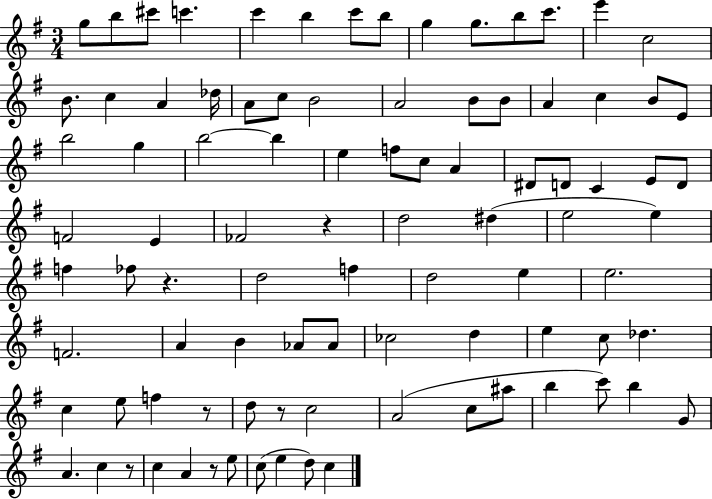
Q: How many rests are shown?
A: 6